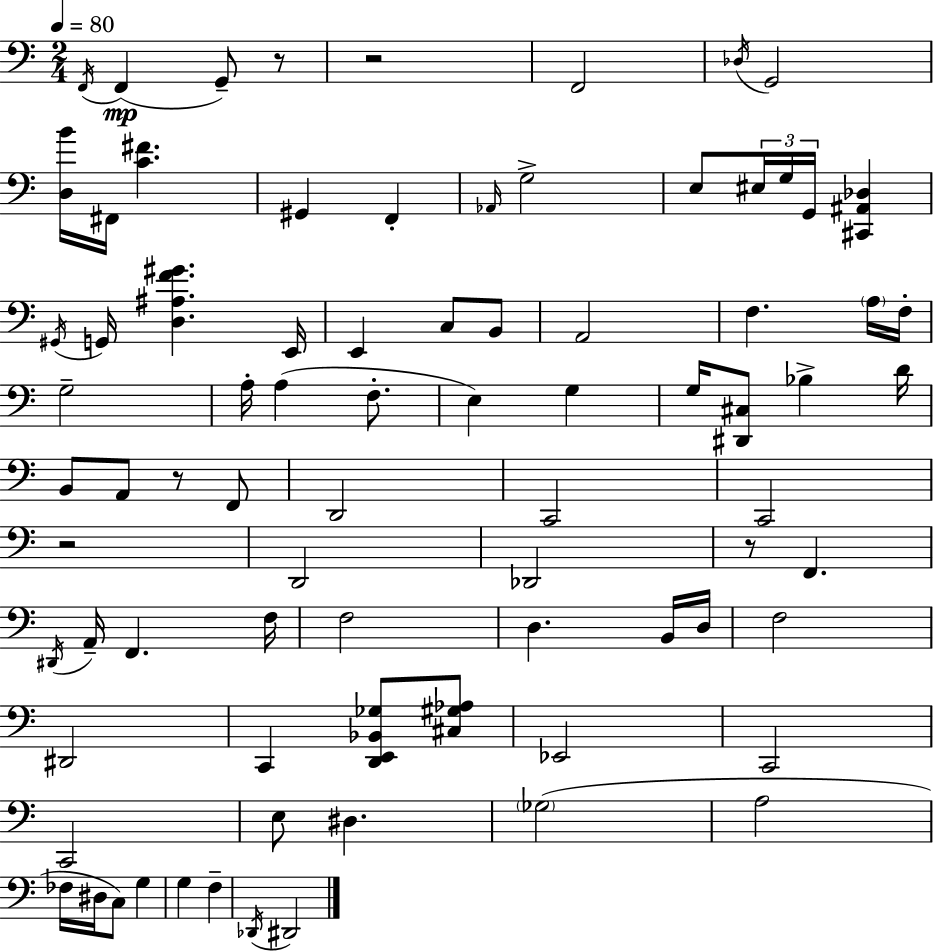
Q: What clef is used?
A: bass